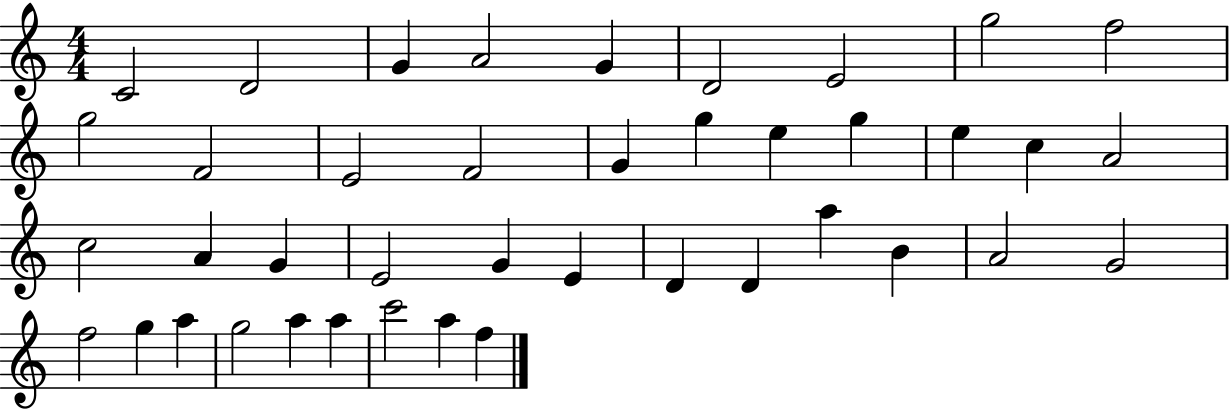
C4/h D4/h G4/q A4/h G4/q D4/h E4/h G5/h F5/h G5/h F4/h E4/h F4/h G4/q G5/q E5/q G5/q E5/q C5/q A4/h C5/h A4/q G4/q E4/h G4/q E4/q D4/q D4/q A5/q B4/q A4/h G4/h F5/h G5/q A5/q G5/h A5/q A5/q C6/h A5/q F5/q